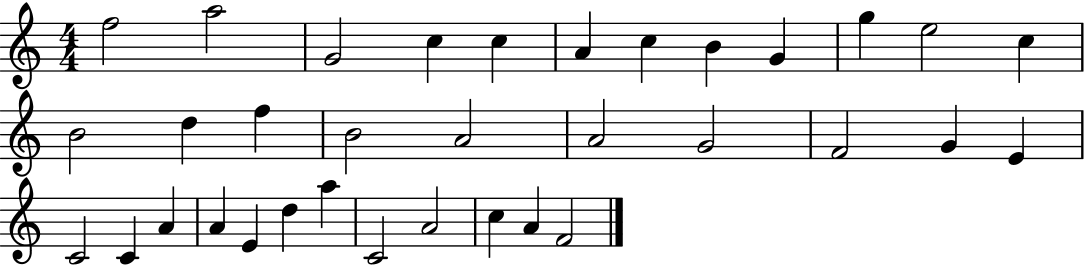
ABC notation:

X:1
T:
M:4/4
L:1/8
K:C
f4 a4 | G4 c2 c2 | A2 c2 B2 G2 | g2 e4 c2 |
B4 d2 f2 | B4 A4 | A4 G4 | F4 G2 E2 |
C4 C2 A2 | A2 E2 d2 a2 | C4 A4 | c2 A2 F4 |]